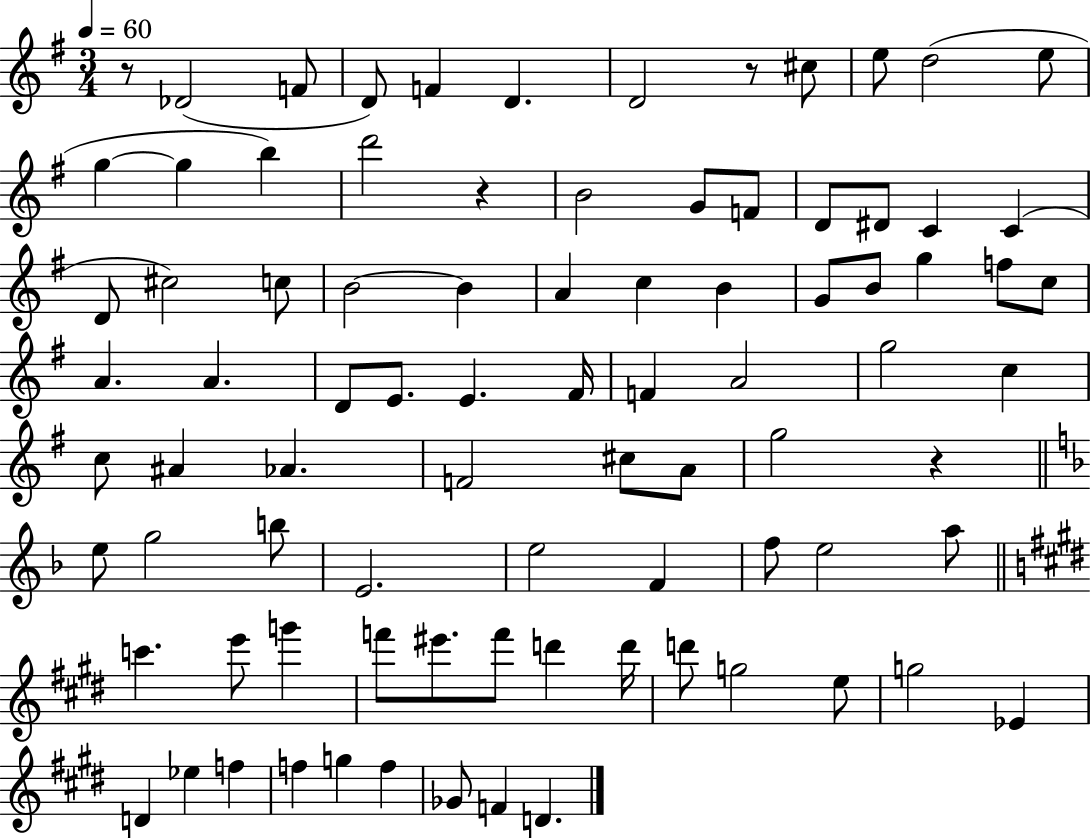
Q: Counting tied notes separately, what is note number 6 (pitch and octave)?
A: D4